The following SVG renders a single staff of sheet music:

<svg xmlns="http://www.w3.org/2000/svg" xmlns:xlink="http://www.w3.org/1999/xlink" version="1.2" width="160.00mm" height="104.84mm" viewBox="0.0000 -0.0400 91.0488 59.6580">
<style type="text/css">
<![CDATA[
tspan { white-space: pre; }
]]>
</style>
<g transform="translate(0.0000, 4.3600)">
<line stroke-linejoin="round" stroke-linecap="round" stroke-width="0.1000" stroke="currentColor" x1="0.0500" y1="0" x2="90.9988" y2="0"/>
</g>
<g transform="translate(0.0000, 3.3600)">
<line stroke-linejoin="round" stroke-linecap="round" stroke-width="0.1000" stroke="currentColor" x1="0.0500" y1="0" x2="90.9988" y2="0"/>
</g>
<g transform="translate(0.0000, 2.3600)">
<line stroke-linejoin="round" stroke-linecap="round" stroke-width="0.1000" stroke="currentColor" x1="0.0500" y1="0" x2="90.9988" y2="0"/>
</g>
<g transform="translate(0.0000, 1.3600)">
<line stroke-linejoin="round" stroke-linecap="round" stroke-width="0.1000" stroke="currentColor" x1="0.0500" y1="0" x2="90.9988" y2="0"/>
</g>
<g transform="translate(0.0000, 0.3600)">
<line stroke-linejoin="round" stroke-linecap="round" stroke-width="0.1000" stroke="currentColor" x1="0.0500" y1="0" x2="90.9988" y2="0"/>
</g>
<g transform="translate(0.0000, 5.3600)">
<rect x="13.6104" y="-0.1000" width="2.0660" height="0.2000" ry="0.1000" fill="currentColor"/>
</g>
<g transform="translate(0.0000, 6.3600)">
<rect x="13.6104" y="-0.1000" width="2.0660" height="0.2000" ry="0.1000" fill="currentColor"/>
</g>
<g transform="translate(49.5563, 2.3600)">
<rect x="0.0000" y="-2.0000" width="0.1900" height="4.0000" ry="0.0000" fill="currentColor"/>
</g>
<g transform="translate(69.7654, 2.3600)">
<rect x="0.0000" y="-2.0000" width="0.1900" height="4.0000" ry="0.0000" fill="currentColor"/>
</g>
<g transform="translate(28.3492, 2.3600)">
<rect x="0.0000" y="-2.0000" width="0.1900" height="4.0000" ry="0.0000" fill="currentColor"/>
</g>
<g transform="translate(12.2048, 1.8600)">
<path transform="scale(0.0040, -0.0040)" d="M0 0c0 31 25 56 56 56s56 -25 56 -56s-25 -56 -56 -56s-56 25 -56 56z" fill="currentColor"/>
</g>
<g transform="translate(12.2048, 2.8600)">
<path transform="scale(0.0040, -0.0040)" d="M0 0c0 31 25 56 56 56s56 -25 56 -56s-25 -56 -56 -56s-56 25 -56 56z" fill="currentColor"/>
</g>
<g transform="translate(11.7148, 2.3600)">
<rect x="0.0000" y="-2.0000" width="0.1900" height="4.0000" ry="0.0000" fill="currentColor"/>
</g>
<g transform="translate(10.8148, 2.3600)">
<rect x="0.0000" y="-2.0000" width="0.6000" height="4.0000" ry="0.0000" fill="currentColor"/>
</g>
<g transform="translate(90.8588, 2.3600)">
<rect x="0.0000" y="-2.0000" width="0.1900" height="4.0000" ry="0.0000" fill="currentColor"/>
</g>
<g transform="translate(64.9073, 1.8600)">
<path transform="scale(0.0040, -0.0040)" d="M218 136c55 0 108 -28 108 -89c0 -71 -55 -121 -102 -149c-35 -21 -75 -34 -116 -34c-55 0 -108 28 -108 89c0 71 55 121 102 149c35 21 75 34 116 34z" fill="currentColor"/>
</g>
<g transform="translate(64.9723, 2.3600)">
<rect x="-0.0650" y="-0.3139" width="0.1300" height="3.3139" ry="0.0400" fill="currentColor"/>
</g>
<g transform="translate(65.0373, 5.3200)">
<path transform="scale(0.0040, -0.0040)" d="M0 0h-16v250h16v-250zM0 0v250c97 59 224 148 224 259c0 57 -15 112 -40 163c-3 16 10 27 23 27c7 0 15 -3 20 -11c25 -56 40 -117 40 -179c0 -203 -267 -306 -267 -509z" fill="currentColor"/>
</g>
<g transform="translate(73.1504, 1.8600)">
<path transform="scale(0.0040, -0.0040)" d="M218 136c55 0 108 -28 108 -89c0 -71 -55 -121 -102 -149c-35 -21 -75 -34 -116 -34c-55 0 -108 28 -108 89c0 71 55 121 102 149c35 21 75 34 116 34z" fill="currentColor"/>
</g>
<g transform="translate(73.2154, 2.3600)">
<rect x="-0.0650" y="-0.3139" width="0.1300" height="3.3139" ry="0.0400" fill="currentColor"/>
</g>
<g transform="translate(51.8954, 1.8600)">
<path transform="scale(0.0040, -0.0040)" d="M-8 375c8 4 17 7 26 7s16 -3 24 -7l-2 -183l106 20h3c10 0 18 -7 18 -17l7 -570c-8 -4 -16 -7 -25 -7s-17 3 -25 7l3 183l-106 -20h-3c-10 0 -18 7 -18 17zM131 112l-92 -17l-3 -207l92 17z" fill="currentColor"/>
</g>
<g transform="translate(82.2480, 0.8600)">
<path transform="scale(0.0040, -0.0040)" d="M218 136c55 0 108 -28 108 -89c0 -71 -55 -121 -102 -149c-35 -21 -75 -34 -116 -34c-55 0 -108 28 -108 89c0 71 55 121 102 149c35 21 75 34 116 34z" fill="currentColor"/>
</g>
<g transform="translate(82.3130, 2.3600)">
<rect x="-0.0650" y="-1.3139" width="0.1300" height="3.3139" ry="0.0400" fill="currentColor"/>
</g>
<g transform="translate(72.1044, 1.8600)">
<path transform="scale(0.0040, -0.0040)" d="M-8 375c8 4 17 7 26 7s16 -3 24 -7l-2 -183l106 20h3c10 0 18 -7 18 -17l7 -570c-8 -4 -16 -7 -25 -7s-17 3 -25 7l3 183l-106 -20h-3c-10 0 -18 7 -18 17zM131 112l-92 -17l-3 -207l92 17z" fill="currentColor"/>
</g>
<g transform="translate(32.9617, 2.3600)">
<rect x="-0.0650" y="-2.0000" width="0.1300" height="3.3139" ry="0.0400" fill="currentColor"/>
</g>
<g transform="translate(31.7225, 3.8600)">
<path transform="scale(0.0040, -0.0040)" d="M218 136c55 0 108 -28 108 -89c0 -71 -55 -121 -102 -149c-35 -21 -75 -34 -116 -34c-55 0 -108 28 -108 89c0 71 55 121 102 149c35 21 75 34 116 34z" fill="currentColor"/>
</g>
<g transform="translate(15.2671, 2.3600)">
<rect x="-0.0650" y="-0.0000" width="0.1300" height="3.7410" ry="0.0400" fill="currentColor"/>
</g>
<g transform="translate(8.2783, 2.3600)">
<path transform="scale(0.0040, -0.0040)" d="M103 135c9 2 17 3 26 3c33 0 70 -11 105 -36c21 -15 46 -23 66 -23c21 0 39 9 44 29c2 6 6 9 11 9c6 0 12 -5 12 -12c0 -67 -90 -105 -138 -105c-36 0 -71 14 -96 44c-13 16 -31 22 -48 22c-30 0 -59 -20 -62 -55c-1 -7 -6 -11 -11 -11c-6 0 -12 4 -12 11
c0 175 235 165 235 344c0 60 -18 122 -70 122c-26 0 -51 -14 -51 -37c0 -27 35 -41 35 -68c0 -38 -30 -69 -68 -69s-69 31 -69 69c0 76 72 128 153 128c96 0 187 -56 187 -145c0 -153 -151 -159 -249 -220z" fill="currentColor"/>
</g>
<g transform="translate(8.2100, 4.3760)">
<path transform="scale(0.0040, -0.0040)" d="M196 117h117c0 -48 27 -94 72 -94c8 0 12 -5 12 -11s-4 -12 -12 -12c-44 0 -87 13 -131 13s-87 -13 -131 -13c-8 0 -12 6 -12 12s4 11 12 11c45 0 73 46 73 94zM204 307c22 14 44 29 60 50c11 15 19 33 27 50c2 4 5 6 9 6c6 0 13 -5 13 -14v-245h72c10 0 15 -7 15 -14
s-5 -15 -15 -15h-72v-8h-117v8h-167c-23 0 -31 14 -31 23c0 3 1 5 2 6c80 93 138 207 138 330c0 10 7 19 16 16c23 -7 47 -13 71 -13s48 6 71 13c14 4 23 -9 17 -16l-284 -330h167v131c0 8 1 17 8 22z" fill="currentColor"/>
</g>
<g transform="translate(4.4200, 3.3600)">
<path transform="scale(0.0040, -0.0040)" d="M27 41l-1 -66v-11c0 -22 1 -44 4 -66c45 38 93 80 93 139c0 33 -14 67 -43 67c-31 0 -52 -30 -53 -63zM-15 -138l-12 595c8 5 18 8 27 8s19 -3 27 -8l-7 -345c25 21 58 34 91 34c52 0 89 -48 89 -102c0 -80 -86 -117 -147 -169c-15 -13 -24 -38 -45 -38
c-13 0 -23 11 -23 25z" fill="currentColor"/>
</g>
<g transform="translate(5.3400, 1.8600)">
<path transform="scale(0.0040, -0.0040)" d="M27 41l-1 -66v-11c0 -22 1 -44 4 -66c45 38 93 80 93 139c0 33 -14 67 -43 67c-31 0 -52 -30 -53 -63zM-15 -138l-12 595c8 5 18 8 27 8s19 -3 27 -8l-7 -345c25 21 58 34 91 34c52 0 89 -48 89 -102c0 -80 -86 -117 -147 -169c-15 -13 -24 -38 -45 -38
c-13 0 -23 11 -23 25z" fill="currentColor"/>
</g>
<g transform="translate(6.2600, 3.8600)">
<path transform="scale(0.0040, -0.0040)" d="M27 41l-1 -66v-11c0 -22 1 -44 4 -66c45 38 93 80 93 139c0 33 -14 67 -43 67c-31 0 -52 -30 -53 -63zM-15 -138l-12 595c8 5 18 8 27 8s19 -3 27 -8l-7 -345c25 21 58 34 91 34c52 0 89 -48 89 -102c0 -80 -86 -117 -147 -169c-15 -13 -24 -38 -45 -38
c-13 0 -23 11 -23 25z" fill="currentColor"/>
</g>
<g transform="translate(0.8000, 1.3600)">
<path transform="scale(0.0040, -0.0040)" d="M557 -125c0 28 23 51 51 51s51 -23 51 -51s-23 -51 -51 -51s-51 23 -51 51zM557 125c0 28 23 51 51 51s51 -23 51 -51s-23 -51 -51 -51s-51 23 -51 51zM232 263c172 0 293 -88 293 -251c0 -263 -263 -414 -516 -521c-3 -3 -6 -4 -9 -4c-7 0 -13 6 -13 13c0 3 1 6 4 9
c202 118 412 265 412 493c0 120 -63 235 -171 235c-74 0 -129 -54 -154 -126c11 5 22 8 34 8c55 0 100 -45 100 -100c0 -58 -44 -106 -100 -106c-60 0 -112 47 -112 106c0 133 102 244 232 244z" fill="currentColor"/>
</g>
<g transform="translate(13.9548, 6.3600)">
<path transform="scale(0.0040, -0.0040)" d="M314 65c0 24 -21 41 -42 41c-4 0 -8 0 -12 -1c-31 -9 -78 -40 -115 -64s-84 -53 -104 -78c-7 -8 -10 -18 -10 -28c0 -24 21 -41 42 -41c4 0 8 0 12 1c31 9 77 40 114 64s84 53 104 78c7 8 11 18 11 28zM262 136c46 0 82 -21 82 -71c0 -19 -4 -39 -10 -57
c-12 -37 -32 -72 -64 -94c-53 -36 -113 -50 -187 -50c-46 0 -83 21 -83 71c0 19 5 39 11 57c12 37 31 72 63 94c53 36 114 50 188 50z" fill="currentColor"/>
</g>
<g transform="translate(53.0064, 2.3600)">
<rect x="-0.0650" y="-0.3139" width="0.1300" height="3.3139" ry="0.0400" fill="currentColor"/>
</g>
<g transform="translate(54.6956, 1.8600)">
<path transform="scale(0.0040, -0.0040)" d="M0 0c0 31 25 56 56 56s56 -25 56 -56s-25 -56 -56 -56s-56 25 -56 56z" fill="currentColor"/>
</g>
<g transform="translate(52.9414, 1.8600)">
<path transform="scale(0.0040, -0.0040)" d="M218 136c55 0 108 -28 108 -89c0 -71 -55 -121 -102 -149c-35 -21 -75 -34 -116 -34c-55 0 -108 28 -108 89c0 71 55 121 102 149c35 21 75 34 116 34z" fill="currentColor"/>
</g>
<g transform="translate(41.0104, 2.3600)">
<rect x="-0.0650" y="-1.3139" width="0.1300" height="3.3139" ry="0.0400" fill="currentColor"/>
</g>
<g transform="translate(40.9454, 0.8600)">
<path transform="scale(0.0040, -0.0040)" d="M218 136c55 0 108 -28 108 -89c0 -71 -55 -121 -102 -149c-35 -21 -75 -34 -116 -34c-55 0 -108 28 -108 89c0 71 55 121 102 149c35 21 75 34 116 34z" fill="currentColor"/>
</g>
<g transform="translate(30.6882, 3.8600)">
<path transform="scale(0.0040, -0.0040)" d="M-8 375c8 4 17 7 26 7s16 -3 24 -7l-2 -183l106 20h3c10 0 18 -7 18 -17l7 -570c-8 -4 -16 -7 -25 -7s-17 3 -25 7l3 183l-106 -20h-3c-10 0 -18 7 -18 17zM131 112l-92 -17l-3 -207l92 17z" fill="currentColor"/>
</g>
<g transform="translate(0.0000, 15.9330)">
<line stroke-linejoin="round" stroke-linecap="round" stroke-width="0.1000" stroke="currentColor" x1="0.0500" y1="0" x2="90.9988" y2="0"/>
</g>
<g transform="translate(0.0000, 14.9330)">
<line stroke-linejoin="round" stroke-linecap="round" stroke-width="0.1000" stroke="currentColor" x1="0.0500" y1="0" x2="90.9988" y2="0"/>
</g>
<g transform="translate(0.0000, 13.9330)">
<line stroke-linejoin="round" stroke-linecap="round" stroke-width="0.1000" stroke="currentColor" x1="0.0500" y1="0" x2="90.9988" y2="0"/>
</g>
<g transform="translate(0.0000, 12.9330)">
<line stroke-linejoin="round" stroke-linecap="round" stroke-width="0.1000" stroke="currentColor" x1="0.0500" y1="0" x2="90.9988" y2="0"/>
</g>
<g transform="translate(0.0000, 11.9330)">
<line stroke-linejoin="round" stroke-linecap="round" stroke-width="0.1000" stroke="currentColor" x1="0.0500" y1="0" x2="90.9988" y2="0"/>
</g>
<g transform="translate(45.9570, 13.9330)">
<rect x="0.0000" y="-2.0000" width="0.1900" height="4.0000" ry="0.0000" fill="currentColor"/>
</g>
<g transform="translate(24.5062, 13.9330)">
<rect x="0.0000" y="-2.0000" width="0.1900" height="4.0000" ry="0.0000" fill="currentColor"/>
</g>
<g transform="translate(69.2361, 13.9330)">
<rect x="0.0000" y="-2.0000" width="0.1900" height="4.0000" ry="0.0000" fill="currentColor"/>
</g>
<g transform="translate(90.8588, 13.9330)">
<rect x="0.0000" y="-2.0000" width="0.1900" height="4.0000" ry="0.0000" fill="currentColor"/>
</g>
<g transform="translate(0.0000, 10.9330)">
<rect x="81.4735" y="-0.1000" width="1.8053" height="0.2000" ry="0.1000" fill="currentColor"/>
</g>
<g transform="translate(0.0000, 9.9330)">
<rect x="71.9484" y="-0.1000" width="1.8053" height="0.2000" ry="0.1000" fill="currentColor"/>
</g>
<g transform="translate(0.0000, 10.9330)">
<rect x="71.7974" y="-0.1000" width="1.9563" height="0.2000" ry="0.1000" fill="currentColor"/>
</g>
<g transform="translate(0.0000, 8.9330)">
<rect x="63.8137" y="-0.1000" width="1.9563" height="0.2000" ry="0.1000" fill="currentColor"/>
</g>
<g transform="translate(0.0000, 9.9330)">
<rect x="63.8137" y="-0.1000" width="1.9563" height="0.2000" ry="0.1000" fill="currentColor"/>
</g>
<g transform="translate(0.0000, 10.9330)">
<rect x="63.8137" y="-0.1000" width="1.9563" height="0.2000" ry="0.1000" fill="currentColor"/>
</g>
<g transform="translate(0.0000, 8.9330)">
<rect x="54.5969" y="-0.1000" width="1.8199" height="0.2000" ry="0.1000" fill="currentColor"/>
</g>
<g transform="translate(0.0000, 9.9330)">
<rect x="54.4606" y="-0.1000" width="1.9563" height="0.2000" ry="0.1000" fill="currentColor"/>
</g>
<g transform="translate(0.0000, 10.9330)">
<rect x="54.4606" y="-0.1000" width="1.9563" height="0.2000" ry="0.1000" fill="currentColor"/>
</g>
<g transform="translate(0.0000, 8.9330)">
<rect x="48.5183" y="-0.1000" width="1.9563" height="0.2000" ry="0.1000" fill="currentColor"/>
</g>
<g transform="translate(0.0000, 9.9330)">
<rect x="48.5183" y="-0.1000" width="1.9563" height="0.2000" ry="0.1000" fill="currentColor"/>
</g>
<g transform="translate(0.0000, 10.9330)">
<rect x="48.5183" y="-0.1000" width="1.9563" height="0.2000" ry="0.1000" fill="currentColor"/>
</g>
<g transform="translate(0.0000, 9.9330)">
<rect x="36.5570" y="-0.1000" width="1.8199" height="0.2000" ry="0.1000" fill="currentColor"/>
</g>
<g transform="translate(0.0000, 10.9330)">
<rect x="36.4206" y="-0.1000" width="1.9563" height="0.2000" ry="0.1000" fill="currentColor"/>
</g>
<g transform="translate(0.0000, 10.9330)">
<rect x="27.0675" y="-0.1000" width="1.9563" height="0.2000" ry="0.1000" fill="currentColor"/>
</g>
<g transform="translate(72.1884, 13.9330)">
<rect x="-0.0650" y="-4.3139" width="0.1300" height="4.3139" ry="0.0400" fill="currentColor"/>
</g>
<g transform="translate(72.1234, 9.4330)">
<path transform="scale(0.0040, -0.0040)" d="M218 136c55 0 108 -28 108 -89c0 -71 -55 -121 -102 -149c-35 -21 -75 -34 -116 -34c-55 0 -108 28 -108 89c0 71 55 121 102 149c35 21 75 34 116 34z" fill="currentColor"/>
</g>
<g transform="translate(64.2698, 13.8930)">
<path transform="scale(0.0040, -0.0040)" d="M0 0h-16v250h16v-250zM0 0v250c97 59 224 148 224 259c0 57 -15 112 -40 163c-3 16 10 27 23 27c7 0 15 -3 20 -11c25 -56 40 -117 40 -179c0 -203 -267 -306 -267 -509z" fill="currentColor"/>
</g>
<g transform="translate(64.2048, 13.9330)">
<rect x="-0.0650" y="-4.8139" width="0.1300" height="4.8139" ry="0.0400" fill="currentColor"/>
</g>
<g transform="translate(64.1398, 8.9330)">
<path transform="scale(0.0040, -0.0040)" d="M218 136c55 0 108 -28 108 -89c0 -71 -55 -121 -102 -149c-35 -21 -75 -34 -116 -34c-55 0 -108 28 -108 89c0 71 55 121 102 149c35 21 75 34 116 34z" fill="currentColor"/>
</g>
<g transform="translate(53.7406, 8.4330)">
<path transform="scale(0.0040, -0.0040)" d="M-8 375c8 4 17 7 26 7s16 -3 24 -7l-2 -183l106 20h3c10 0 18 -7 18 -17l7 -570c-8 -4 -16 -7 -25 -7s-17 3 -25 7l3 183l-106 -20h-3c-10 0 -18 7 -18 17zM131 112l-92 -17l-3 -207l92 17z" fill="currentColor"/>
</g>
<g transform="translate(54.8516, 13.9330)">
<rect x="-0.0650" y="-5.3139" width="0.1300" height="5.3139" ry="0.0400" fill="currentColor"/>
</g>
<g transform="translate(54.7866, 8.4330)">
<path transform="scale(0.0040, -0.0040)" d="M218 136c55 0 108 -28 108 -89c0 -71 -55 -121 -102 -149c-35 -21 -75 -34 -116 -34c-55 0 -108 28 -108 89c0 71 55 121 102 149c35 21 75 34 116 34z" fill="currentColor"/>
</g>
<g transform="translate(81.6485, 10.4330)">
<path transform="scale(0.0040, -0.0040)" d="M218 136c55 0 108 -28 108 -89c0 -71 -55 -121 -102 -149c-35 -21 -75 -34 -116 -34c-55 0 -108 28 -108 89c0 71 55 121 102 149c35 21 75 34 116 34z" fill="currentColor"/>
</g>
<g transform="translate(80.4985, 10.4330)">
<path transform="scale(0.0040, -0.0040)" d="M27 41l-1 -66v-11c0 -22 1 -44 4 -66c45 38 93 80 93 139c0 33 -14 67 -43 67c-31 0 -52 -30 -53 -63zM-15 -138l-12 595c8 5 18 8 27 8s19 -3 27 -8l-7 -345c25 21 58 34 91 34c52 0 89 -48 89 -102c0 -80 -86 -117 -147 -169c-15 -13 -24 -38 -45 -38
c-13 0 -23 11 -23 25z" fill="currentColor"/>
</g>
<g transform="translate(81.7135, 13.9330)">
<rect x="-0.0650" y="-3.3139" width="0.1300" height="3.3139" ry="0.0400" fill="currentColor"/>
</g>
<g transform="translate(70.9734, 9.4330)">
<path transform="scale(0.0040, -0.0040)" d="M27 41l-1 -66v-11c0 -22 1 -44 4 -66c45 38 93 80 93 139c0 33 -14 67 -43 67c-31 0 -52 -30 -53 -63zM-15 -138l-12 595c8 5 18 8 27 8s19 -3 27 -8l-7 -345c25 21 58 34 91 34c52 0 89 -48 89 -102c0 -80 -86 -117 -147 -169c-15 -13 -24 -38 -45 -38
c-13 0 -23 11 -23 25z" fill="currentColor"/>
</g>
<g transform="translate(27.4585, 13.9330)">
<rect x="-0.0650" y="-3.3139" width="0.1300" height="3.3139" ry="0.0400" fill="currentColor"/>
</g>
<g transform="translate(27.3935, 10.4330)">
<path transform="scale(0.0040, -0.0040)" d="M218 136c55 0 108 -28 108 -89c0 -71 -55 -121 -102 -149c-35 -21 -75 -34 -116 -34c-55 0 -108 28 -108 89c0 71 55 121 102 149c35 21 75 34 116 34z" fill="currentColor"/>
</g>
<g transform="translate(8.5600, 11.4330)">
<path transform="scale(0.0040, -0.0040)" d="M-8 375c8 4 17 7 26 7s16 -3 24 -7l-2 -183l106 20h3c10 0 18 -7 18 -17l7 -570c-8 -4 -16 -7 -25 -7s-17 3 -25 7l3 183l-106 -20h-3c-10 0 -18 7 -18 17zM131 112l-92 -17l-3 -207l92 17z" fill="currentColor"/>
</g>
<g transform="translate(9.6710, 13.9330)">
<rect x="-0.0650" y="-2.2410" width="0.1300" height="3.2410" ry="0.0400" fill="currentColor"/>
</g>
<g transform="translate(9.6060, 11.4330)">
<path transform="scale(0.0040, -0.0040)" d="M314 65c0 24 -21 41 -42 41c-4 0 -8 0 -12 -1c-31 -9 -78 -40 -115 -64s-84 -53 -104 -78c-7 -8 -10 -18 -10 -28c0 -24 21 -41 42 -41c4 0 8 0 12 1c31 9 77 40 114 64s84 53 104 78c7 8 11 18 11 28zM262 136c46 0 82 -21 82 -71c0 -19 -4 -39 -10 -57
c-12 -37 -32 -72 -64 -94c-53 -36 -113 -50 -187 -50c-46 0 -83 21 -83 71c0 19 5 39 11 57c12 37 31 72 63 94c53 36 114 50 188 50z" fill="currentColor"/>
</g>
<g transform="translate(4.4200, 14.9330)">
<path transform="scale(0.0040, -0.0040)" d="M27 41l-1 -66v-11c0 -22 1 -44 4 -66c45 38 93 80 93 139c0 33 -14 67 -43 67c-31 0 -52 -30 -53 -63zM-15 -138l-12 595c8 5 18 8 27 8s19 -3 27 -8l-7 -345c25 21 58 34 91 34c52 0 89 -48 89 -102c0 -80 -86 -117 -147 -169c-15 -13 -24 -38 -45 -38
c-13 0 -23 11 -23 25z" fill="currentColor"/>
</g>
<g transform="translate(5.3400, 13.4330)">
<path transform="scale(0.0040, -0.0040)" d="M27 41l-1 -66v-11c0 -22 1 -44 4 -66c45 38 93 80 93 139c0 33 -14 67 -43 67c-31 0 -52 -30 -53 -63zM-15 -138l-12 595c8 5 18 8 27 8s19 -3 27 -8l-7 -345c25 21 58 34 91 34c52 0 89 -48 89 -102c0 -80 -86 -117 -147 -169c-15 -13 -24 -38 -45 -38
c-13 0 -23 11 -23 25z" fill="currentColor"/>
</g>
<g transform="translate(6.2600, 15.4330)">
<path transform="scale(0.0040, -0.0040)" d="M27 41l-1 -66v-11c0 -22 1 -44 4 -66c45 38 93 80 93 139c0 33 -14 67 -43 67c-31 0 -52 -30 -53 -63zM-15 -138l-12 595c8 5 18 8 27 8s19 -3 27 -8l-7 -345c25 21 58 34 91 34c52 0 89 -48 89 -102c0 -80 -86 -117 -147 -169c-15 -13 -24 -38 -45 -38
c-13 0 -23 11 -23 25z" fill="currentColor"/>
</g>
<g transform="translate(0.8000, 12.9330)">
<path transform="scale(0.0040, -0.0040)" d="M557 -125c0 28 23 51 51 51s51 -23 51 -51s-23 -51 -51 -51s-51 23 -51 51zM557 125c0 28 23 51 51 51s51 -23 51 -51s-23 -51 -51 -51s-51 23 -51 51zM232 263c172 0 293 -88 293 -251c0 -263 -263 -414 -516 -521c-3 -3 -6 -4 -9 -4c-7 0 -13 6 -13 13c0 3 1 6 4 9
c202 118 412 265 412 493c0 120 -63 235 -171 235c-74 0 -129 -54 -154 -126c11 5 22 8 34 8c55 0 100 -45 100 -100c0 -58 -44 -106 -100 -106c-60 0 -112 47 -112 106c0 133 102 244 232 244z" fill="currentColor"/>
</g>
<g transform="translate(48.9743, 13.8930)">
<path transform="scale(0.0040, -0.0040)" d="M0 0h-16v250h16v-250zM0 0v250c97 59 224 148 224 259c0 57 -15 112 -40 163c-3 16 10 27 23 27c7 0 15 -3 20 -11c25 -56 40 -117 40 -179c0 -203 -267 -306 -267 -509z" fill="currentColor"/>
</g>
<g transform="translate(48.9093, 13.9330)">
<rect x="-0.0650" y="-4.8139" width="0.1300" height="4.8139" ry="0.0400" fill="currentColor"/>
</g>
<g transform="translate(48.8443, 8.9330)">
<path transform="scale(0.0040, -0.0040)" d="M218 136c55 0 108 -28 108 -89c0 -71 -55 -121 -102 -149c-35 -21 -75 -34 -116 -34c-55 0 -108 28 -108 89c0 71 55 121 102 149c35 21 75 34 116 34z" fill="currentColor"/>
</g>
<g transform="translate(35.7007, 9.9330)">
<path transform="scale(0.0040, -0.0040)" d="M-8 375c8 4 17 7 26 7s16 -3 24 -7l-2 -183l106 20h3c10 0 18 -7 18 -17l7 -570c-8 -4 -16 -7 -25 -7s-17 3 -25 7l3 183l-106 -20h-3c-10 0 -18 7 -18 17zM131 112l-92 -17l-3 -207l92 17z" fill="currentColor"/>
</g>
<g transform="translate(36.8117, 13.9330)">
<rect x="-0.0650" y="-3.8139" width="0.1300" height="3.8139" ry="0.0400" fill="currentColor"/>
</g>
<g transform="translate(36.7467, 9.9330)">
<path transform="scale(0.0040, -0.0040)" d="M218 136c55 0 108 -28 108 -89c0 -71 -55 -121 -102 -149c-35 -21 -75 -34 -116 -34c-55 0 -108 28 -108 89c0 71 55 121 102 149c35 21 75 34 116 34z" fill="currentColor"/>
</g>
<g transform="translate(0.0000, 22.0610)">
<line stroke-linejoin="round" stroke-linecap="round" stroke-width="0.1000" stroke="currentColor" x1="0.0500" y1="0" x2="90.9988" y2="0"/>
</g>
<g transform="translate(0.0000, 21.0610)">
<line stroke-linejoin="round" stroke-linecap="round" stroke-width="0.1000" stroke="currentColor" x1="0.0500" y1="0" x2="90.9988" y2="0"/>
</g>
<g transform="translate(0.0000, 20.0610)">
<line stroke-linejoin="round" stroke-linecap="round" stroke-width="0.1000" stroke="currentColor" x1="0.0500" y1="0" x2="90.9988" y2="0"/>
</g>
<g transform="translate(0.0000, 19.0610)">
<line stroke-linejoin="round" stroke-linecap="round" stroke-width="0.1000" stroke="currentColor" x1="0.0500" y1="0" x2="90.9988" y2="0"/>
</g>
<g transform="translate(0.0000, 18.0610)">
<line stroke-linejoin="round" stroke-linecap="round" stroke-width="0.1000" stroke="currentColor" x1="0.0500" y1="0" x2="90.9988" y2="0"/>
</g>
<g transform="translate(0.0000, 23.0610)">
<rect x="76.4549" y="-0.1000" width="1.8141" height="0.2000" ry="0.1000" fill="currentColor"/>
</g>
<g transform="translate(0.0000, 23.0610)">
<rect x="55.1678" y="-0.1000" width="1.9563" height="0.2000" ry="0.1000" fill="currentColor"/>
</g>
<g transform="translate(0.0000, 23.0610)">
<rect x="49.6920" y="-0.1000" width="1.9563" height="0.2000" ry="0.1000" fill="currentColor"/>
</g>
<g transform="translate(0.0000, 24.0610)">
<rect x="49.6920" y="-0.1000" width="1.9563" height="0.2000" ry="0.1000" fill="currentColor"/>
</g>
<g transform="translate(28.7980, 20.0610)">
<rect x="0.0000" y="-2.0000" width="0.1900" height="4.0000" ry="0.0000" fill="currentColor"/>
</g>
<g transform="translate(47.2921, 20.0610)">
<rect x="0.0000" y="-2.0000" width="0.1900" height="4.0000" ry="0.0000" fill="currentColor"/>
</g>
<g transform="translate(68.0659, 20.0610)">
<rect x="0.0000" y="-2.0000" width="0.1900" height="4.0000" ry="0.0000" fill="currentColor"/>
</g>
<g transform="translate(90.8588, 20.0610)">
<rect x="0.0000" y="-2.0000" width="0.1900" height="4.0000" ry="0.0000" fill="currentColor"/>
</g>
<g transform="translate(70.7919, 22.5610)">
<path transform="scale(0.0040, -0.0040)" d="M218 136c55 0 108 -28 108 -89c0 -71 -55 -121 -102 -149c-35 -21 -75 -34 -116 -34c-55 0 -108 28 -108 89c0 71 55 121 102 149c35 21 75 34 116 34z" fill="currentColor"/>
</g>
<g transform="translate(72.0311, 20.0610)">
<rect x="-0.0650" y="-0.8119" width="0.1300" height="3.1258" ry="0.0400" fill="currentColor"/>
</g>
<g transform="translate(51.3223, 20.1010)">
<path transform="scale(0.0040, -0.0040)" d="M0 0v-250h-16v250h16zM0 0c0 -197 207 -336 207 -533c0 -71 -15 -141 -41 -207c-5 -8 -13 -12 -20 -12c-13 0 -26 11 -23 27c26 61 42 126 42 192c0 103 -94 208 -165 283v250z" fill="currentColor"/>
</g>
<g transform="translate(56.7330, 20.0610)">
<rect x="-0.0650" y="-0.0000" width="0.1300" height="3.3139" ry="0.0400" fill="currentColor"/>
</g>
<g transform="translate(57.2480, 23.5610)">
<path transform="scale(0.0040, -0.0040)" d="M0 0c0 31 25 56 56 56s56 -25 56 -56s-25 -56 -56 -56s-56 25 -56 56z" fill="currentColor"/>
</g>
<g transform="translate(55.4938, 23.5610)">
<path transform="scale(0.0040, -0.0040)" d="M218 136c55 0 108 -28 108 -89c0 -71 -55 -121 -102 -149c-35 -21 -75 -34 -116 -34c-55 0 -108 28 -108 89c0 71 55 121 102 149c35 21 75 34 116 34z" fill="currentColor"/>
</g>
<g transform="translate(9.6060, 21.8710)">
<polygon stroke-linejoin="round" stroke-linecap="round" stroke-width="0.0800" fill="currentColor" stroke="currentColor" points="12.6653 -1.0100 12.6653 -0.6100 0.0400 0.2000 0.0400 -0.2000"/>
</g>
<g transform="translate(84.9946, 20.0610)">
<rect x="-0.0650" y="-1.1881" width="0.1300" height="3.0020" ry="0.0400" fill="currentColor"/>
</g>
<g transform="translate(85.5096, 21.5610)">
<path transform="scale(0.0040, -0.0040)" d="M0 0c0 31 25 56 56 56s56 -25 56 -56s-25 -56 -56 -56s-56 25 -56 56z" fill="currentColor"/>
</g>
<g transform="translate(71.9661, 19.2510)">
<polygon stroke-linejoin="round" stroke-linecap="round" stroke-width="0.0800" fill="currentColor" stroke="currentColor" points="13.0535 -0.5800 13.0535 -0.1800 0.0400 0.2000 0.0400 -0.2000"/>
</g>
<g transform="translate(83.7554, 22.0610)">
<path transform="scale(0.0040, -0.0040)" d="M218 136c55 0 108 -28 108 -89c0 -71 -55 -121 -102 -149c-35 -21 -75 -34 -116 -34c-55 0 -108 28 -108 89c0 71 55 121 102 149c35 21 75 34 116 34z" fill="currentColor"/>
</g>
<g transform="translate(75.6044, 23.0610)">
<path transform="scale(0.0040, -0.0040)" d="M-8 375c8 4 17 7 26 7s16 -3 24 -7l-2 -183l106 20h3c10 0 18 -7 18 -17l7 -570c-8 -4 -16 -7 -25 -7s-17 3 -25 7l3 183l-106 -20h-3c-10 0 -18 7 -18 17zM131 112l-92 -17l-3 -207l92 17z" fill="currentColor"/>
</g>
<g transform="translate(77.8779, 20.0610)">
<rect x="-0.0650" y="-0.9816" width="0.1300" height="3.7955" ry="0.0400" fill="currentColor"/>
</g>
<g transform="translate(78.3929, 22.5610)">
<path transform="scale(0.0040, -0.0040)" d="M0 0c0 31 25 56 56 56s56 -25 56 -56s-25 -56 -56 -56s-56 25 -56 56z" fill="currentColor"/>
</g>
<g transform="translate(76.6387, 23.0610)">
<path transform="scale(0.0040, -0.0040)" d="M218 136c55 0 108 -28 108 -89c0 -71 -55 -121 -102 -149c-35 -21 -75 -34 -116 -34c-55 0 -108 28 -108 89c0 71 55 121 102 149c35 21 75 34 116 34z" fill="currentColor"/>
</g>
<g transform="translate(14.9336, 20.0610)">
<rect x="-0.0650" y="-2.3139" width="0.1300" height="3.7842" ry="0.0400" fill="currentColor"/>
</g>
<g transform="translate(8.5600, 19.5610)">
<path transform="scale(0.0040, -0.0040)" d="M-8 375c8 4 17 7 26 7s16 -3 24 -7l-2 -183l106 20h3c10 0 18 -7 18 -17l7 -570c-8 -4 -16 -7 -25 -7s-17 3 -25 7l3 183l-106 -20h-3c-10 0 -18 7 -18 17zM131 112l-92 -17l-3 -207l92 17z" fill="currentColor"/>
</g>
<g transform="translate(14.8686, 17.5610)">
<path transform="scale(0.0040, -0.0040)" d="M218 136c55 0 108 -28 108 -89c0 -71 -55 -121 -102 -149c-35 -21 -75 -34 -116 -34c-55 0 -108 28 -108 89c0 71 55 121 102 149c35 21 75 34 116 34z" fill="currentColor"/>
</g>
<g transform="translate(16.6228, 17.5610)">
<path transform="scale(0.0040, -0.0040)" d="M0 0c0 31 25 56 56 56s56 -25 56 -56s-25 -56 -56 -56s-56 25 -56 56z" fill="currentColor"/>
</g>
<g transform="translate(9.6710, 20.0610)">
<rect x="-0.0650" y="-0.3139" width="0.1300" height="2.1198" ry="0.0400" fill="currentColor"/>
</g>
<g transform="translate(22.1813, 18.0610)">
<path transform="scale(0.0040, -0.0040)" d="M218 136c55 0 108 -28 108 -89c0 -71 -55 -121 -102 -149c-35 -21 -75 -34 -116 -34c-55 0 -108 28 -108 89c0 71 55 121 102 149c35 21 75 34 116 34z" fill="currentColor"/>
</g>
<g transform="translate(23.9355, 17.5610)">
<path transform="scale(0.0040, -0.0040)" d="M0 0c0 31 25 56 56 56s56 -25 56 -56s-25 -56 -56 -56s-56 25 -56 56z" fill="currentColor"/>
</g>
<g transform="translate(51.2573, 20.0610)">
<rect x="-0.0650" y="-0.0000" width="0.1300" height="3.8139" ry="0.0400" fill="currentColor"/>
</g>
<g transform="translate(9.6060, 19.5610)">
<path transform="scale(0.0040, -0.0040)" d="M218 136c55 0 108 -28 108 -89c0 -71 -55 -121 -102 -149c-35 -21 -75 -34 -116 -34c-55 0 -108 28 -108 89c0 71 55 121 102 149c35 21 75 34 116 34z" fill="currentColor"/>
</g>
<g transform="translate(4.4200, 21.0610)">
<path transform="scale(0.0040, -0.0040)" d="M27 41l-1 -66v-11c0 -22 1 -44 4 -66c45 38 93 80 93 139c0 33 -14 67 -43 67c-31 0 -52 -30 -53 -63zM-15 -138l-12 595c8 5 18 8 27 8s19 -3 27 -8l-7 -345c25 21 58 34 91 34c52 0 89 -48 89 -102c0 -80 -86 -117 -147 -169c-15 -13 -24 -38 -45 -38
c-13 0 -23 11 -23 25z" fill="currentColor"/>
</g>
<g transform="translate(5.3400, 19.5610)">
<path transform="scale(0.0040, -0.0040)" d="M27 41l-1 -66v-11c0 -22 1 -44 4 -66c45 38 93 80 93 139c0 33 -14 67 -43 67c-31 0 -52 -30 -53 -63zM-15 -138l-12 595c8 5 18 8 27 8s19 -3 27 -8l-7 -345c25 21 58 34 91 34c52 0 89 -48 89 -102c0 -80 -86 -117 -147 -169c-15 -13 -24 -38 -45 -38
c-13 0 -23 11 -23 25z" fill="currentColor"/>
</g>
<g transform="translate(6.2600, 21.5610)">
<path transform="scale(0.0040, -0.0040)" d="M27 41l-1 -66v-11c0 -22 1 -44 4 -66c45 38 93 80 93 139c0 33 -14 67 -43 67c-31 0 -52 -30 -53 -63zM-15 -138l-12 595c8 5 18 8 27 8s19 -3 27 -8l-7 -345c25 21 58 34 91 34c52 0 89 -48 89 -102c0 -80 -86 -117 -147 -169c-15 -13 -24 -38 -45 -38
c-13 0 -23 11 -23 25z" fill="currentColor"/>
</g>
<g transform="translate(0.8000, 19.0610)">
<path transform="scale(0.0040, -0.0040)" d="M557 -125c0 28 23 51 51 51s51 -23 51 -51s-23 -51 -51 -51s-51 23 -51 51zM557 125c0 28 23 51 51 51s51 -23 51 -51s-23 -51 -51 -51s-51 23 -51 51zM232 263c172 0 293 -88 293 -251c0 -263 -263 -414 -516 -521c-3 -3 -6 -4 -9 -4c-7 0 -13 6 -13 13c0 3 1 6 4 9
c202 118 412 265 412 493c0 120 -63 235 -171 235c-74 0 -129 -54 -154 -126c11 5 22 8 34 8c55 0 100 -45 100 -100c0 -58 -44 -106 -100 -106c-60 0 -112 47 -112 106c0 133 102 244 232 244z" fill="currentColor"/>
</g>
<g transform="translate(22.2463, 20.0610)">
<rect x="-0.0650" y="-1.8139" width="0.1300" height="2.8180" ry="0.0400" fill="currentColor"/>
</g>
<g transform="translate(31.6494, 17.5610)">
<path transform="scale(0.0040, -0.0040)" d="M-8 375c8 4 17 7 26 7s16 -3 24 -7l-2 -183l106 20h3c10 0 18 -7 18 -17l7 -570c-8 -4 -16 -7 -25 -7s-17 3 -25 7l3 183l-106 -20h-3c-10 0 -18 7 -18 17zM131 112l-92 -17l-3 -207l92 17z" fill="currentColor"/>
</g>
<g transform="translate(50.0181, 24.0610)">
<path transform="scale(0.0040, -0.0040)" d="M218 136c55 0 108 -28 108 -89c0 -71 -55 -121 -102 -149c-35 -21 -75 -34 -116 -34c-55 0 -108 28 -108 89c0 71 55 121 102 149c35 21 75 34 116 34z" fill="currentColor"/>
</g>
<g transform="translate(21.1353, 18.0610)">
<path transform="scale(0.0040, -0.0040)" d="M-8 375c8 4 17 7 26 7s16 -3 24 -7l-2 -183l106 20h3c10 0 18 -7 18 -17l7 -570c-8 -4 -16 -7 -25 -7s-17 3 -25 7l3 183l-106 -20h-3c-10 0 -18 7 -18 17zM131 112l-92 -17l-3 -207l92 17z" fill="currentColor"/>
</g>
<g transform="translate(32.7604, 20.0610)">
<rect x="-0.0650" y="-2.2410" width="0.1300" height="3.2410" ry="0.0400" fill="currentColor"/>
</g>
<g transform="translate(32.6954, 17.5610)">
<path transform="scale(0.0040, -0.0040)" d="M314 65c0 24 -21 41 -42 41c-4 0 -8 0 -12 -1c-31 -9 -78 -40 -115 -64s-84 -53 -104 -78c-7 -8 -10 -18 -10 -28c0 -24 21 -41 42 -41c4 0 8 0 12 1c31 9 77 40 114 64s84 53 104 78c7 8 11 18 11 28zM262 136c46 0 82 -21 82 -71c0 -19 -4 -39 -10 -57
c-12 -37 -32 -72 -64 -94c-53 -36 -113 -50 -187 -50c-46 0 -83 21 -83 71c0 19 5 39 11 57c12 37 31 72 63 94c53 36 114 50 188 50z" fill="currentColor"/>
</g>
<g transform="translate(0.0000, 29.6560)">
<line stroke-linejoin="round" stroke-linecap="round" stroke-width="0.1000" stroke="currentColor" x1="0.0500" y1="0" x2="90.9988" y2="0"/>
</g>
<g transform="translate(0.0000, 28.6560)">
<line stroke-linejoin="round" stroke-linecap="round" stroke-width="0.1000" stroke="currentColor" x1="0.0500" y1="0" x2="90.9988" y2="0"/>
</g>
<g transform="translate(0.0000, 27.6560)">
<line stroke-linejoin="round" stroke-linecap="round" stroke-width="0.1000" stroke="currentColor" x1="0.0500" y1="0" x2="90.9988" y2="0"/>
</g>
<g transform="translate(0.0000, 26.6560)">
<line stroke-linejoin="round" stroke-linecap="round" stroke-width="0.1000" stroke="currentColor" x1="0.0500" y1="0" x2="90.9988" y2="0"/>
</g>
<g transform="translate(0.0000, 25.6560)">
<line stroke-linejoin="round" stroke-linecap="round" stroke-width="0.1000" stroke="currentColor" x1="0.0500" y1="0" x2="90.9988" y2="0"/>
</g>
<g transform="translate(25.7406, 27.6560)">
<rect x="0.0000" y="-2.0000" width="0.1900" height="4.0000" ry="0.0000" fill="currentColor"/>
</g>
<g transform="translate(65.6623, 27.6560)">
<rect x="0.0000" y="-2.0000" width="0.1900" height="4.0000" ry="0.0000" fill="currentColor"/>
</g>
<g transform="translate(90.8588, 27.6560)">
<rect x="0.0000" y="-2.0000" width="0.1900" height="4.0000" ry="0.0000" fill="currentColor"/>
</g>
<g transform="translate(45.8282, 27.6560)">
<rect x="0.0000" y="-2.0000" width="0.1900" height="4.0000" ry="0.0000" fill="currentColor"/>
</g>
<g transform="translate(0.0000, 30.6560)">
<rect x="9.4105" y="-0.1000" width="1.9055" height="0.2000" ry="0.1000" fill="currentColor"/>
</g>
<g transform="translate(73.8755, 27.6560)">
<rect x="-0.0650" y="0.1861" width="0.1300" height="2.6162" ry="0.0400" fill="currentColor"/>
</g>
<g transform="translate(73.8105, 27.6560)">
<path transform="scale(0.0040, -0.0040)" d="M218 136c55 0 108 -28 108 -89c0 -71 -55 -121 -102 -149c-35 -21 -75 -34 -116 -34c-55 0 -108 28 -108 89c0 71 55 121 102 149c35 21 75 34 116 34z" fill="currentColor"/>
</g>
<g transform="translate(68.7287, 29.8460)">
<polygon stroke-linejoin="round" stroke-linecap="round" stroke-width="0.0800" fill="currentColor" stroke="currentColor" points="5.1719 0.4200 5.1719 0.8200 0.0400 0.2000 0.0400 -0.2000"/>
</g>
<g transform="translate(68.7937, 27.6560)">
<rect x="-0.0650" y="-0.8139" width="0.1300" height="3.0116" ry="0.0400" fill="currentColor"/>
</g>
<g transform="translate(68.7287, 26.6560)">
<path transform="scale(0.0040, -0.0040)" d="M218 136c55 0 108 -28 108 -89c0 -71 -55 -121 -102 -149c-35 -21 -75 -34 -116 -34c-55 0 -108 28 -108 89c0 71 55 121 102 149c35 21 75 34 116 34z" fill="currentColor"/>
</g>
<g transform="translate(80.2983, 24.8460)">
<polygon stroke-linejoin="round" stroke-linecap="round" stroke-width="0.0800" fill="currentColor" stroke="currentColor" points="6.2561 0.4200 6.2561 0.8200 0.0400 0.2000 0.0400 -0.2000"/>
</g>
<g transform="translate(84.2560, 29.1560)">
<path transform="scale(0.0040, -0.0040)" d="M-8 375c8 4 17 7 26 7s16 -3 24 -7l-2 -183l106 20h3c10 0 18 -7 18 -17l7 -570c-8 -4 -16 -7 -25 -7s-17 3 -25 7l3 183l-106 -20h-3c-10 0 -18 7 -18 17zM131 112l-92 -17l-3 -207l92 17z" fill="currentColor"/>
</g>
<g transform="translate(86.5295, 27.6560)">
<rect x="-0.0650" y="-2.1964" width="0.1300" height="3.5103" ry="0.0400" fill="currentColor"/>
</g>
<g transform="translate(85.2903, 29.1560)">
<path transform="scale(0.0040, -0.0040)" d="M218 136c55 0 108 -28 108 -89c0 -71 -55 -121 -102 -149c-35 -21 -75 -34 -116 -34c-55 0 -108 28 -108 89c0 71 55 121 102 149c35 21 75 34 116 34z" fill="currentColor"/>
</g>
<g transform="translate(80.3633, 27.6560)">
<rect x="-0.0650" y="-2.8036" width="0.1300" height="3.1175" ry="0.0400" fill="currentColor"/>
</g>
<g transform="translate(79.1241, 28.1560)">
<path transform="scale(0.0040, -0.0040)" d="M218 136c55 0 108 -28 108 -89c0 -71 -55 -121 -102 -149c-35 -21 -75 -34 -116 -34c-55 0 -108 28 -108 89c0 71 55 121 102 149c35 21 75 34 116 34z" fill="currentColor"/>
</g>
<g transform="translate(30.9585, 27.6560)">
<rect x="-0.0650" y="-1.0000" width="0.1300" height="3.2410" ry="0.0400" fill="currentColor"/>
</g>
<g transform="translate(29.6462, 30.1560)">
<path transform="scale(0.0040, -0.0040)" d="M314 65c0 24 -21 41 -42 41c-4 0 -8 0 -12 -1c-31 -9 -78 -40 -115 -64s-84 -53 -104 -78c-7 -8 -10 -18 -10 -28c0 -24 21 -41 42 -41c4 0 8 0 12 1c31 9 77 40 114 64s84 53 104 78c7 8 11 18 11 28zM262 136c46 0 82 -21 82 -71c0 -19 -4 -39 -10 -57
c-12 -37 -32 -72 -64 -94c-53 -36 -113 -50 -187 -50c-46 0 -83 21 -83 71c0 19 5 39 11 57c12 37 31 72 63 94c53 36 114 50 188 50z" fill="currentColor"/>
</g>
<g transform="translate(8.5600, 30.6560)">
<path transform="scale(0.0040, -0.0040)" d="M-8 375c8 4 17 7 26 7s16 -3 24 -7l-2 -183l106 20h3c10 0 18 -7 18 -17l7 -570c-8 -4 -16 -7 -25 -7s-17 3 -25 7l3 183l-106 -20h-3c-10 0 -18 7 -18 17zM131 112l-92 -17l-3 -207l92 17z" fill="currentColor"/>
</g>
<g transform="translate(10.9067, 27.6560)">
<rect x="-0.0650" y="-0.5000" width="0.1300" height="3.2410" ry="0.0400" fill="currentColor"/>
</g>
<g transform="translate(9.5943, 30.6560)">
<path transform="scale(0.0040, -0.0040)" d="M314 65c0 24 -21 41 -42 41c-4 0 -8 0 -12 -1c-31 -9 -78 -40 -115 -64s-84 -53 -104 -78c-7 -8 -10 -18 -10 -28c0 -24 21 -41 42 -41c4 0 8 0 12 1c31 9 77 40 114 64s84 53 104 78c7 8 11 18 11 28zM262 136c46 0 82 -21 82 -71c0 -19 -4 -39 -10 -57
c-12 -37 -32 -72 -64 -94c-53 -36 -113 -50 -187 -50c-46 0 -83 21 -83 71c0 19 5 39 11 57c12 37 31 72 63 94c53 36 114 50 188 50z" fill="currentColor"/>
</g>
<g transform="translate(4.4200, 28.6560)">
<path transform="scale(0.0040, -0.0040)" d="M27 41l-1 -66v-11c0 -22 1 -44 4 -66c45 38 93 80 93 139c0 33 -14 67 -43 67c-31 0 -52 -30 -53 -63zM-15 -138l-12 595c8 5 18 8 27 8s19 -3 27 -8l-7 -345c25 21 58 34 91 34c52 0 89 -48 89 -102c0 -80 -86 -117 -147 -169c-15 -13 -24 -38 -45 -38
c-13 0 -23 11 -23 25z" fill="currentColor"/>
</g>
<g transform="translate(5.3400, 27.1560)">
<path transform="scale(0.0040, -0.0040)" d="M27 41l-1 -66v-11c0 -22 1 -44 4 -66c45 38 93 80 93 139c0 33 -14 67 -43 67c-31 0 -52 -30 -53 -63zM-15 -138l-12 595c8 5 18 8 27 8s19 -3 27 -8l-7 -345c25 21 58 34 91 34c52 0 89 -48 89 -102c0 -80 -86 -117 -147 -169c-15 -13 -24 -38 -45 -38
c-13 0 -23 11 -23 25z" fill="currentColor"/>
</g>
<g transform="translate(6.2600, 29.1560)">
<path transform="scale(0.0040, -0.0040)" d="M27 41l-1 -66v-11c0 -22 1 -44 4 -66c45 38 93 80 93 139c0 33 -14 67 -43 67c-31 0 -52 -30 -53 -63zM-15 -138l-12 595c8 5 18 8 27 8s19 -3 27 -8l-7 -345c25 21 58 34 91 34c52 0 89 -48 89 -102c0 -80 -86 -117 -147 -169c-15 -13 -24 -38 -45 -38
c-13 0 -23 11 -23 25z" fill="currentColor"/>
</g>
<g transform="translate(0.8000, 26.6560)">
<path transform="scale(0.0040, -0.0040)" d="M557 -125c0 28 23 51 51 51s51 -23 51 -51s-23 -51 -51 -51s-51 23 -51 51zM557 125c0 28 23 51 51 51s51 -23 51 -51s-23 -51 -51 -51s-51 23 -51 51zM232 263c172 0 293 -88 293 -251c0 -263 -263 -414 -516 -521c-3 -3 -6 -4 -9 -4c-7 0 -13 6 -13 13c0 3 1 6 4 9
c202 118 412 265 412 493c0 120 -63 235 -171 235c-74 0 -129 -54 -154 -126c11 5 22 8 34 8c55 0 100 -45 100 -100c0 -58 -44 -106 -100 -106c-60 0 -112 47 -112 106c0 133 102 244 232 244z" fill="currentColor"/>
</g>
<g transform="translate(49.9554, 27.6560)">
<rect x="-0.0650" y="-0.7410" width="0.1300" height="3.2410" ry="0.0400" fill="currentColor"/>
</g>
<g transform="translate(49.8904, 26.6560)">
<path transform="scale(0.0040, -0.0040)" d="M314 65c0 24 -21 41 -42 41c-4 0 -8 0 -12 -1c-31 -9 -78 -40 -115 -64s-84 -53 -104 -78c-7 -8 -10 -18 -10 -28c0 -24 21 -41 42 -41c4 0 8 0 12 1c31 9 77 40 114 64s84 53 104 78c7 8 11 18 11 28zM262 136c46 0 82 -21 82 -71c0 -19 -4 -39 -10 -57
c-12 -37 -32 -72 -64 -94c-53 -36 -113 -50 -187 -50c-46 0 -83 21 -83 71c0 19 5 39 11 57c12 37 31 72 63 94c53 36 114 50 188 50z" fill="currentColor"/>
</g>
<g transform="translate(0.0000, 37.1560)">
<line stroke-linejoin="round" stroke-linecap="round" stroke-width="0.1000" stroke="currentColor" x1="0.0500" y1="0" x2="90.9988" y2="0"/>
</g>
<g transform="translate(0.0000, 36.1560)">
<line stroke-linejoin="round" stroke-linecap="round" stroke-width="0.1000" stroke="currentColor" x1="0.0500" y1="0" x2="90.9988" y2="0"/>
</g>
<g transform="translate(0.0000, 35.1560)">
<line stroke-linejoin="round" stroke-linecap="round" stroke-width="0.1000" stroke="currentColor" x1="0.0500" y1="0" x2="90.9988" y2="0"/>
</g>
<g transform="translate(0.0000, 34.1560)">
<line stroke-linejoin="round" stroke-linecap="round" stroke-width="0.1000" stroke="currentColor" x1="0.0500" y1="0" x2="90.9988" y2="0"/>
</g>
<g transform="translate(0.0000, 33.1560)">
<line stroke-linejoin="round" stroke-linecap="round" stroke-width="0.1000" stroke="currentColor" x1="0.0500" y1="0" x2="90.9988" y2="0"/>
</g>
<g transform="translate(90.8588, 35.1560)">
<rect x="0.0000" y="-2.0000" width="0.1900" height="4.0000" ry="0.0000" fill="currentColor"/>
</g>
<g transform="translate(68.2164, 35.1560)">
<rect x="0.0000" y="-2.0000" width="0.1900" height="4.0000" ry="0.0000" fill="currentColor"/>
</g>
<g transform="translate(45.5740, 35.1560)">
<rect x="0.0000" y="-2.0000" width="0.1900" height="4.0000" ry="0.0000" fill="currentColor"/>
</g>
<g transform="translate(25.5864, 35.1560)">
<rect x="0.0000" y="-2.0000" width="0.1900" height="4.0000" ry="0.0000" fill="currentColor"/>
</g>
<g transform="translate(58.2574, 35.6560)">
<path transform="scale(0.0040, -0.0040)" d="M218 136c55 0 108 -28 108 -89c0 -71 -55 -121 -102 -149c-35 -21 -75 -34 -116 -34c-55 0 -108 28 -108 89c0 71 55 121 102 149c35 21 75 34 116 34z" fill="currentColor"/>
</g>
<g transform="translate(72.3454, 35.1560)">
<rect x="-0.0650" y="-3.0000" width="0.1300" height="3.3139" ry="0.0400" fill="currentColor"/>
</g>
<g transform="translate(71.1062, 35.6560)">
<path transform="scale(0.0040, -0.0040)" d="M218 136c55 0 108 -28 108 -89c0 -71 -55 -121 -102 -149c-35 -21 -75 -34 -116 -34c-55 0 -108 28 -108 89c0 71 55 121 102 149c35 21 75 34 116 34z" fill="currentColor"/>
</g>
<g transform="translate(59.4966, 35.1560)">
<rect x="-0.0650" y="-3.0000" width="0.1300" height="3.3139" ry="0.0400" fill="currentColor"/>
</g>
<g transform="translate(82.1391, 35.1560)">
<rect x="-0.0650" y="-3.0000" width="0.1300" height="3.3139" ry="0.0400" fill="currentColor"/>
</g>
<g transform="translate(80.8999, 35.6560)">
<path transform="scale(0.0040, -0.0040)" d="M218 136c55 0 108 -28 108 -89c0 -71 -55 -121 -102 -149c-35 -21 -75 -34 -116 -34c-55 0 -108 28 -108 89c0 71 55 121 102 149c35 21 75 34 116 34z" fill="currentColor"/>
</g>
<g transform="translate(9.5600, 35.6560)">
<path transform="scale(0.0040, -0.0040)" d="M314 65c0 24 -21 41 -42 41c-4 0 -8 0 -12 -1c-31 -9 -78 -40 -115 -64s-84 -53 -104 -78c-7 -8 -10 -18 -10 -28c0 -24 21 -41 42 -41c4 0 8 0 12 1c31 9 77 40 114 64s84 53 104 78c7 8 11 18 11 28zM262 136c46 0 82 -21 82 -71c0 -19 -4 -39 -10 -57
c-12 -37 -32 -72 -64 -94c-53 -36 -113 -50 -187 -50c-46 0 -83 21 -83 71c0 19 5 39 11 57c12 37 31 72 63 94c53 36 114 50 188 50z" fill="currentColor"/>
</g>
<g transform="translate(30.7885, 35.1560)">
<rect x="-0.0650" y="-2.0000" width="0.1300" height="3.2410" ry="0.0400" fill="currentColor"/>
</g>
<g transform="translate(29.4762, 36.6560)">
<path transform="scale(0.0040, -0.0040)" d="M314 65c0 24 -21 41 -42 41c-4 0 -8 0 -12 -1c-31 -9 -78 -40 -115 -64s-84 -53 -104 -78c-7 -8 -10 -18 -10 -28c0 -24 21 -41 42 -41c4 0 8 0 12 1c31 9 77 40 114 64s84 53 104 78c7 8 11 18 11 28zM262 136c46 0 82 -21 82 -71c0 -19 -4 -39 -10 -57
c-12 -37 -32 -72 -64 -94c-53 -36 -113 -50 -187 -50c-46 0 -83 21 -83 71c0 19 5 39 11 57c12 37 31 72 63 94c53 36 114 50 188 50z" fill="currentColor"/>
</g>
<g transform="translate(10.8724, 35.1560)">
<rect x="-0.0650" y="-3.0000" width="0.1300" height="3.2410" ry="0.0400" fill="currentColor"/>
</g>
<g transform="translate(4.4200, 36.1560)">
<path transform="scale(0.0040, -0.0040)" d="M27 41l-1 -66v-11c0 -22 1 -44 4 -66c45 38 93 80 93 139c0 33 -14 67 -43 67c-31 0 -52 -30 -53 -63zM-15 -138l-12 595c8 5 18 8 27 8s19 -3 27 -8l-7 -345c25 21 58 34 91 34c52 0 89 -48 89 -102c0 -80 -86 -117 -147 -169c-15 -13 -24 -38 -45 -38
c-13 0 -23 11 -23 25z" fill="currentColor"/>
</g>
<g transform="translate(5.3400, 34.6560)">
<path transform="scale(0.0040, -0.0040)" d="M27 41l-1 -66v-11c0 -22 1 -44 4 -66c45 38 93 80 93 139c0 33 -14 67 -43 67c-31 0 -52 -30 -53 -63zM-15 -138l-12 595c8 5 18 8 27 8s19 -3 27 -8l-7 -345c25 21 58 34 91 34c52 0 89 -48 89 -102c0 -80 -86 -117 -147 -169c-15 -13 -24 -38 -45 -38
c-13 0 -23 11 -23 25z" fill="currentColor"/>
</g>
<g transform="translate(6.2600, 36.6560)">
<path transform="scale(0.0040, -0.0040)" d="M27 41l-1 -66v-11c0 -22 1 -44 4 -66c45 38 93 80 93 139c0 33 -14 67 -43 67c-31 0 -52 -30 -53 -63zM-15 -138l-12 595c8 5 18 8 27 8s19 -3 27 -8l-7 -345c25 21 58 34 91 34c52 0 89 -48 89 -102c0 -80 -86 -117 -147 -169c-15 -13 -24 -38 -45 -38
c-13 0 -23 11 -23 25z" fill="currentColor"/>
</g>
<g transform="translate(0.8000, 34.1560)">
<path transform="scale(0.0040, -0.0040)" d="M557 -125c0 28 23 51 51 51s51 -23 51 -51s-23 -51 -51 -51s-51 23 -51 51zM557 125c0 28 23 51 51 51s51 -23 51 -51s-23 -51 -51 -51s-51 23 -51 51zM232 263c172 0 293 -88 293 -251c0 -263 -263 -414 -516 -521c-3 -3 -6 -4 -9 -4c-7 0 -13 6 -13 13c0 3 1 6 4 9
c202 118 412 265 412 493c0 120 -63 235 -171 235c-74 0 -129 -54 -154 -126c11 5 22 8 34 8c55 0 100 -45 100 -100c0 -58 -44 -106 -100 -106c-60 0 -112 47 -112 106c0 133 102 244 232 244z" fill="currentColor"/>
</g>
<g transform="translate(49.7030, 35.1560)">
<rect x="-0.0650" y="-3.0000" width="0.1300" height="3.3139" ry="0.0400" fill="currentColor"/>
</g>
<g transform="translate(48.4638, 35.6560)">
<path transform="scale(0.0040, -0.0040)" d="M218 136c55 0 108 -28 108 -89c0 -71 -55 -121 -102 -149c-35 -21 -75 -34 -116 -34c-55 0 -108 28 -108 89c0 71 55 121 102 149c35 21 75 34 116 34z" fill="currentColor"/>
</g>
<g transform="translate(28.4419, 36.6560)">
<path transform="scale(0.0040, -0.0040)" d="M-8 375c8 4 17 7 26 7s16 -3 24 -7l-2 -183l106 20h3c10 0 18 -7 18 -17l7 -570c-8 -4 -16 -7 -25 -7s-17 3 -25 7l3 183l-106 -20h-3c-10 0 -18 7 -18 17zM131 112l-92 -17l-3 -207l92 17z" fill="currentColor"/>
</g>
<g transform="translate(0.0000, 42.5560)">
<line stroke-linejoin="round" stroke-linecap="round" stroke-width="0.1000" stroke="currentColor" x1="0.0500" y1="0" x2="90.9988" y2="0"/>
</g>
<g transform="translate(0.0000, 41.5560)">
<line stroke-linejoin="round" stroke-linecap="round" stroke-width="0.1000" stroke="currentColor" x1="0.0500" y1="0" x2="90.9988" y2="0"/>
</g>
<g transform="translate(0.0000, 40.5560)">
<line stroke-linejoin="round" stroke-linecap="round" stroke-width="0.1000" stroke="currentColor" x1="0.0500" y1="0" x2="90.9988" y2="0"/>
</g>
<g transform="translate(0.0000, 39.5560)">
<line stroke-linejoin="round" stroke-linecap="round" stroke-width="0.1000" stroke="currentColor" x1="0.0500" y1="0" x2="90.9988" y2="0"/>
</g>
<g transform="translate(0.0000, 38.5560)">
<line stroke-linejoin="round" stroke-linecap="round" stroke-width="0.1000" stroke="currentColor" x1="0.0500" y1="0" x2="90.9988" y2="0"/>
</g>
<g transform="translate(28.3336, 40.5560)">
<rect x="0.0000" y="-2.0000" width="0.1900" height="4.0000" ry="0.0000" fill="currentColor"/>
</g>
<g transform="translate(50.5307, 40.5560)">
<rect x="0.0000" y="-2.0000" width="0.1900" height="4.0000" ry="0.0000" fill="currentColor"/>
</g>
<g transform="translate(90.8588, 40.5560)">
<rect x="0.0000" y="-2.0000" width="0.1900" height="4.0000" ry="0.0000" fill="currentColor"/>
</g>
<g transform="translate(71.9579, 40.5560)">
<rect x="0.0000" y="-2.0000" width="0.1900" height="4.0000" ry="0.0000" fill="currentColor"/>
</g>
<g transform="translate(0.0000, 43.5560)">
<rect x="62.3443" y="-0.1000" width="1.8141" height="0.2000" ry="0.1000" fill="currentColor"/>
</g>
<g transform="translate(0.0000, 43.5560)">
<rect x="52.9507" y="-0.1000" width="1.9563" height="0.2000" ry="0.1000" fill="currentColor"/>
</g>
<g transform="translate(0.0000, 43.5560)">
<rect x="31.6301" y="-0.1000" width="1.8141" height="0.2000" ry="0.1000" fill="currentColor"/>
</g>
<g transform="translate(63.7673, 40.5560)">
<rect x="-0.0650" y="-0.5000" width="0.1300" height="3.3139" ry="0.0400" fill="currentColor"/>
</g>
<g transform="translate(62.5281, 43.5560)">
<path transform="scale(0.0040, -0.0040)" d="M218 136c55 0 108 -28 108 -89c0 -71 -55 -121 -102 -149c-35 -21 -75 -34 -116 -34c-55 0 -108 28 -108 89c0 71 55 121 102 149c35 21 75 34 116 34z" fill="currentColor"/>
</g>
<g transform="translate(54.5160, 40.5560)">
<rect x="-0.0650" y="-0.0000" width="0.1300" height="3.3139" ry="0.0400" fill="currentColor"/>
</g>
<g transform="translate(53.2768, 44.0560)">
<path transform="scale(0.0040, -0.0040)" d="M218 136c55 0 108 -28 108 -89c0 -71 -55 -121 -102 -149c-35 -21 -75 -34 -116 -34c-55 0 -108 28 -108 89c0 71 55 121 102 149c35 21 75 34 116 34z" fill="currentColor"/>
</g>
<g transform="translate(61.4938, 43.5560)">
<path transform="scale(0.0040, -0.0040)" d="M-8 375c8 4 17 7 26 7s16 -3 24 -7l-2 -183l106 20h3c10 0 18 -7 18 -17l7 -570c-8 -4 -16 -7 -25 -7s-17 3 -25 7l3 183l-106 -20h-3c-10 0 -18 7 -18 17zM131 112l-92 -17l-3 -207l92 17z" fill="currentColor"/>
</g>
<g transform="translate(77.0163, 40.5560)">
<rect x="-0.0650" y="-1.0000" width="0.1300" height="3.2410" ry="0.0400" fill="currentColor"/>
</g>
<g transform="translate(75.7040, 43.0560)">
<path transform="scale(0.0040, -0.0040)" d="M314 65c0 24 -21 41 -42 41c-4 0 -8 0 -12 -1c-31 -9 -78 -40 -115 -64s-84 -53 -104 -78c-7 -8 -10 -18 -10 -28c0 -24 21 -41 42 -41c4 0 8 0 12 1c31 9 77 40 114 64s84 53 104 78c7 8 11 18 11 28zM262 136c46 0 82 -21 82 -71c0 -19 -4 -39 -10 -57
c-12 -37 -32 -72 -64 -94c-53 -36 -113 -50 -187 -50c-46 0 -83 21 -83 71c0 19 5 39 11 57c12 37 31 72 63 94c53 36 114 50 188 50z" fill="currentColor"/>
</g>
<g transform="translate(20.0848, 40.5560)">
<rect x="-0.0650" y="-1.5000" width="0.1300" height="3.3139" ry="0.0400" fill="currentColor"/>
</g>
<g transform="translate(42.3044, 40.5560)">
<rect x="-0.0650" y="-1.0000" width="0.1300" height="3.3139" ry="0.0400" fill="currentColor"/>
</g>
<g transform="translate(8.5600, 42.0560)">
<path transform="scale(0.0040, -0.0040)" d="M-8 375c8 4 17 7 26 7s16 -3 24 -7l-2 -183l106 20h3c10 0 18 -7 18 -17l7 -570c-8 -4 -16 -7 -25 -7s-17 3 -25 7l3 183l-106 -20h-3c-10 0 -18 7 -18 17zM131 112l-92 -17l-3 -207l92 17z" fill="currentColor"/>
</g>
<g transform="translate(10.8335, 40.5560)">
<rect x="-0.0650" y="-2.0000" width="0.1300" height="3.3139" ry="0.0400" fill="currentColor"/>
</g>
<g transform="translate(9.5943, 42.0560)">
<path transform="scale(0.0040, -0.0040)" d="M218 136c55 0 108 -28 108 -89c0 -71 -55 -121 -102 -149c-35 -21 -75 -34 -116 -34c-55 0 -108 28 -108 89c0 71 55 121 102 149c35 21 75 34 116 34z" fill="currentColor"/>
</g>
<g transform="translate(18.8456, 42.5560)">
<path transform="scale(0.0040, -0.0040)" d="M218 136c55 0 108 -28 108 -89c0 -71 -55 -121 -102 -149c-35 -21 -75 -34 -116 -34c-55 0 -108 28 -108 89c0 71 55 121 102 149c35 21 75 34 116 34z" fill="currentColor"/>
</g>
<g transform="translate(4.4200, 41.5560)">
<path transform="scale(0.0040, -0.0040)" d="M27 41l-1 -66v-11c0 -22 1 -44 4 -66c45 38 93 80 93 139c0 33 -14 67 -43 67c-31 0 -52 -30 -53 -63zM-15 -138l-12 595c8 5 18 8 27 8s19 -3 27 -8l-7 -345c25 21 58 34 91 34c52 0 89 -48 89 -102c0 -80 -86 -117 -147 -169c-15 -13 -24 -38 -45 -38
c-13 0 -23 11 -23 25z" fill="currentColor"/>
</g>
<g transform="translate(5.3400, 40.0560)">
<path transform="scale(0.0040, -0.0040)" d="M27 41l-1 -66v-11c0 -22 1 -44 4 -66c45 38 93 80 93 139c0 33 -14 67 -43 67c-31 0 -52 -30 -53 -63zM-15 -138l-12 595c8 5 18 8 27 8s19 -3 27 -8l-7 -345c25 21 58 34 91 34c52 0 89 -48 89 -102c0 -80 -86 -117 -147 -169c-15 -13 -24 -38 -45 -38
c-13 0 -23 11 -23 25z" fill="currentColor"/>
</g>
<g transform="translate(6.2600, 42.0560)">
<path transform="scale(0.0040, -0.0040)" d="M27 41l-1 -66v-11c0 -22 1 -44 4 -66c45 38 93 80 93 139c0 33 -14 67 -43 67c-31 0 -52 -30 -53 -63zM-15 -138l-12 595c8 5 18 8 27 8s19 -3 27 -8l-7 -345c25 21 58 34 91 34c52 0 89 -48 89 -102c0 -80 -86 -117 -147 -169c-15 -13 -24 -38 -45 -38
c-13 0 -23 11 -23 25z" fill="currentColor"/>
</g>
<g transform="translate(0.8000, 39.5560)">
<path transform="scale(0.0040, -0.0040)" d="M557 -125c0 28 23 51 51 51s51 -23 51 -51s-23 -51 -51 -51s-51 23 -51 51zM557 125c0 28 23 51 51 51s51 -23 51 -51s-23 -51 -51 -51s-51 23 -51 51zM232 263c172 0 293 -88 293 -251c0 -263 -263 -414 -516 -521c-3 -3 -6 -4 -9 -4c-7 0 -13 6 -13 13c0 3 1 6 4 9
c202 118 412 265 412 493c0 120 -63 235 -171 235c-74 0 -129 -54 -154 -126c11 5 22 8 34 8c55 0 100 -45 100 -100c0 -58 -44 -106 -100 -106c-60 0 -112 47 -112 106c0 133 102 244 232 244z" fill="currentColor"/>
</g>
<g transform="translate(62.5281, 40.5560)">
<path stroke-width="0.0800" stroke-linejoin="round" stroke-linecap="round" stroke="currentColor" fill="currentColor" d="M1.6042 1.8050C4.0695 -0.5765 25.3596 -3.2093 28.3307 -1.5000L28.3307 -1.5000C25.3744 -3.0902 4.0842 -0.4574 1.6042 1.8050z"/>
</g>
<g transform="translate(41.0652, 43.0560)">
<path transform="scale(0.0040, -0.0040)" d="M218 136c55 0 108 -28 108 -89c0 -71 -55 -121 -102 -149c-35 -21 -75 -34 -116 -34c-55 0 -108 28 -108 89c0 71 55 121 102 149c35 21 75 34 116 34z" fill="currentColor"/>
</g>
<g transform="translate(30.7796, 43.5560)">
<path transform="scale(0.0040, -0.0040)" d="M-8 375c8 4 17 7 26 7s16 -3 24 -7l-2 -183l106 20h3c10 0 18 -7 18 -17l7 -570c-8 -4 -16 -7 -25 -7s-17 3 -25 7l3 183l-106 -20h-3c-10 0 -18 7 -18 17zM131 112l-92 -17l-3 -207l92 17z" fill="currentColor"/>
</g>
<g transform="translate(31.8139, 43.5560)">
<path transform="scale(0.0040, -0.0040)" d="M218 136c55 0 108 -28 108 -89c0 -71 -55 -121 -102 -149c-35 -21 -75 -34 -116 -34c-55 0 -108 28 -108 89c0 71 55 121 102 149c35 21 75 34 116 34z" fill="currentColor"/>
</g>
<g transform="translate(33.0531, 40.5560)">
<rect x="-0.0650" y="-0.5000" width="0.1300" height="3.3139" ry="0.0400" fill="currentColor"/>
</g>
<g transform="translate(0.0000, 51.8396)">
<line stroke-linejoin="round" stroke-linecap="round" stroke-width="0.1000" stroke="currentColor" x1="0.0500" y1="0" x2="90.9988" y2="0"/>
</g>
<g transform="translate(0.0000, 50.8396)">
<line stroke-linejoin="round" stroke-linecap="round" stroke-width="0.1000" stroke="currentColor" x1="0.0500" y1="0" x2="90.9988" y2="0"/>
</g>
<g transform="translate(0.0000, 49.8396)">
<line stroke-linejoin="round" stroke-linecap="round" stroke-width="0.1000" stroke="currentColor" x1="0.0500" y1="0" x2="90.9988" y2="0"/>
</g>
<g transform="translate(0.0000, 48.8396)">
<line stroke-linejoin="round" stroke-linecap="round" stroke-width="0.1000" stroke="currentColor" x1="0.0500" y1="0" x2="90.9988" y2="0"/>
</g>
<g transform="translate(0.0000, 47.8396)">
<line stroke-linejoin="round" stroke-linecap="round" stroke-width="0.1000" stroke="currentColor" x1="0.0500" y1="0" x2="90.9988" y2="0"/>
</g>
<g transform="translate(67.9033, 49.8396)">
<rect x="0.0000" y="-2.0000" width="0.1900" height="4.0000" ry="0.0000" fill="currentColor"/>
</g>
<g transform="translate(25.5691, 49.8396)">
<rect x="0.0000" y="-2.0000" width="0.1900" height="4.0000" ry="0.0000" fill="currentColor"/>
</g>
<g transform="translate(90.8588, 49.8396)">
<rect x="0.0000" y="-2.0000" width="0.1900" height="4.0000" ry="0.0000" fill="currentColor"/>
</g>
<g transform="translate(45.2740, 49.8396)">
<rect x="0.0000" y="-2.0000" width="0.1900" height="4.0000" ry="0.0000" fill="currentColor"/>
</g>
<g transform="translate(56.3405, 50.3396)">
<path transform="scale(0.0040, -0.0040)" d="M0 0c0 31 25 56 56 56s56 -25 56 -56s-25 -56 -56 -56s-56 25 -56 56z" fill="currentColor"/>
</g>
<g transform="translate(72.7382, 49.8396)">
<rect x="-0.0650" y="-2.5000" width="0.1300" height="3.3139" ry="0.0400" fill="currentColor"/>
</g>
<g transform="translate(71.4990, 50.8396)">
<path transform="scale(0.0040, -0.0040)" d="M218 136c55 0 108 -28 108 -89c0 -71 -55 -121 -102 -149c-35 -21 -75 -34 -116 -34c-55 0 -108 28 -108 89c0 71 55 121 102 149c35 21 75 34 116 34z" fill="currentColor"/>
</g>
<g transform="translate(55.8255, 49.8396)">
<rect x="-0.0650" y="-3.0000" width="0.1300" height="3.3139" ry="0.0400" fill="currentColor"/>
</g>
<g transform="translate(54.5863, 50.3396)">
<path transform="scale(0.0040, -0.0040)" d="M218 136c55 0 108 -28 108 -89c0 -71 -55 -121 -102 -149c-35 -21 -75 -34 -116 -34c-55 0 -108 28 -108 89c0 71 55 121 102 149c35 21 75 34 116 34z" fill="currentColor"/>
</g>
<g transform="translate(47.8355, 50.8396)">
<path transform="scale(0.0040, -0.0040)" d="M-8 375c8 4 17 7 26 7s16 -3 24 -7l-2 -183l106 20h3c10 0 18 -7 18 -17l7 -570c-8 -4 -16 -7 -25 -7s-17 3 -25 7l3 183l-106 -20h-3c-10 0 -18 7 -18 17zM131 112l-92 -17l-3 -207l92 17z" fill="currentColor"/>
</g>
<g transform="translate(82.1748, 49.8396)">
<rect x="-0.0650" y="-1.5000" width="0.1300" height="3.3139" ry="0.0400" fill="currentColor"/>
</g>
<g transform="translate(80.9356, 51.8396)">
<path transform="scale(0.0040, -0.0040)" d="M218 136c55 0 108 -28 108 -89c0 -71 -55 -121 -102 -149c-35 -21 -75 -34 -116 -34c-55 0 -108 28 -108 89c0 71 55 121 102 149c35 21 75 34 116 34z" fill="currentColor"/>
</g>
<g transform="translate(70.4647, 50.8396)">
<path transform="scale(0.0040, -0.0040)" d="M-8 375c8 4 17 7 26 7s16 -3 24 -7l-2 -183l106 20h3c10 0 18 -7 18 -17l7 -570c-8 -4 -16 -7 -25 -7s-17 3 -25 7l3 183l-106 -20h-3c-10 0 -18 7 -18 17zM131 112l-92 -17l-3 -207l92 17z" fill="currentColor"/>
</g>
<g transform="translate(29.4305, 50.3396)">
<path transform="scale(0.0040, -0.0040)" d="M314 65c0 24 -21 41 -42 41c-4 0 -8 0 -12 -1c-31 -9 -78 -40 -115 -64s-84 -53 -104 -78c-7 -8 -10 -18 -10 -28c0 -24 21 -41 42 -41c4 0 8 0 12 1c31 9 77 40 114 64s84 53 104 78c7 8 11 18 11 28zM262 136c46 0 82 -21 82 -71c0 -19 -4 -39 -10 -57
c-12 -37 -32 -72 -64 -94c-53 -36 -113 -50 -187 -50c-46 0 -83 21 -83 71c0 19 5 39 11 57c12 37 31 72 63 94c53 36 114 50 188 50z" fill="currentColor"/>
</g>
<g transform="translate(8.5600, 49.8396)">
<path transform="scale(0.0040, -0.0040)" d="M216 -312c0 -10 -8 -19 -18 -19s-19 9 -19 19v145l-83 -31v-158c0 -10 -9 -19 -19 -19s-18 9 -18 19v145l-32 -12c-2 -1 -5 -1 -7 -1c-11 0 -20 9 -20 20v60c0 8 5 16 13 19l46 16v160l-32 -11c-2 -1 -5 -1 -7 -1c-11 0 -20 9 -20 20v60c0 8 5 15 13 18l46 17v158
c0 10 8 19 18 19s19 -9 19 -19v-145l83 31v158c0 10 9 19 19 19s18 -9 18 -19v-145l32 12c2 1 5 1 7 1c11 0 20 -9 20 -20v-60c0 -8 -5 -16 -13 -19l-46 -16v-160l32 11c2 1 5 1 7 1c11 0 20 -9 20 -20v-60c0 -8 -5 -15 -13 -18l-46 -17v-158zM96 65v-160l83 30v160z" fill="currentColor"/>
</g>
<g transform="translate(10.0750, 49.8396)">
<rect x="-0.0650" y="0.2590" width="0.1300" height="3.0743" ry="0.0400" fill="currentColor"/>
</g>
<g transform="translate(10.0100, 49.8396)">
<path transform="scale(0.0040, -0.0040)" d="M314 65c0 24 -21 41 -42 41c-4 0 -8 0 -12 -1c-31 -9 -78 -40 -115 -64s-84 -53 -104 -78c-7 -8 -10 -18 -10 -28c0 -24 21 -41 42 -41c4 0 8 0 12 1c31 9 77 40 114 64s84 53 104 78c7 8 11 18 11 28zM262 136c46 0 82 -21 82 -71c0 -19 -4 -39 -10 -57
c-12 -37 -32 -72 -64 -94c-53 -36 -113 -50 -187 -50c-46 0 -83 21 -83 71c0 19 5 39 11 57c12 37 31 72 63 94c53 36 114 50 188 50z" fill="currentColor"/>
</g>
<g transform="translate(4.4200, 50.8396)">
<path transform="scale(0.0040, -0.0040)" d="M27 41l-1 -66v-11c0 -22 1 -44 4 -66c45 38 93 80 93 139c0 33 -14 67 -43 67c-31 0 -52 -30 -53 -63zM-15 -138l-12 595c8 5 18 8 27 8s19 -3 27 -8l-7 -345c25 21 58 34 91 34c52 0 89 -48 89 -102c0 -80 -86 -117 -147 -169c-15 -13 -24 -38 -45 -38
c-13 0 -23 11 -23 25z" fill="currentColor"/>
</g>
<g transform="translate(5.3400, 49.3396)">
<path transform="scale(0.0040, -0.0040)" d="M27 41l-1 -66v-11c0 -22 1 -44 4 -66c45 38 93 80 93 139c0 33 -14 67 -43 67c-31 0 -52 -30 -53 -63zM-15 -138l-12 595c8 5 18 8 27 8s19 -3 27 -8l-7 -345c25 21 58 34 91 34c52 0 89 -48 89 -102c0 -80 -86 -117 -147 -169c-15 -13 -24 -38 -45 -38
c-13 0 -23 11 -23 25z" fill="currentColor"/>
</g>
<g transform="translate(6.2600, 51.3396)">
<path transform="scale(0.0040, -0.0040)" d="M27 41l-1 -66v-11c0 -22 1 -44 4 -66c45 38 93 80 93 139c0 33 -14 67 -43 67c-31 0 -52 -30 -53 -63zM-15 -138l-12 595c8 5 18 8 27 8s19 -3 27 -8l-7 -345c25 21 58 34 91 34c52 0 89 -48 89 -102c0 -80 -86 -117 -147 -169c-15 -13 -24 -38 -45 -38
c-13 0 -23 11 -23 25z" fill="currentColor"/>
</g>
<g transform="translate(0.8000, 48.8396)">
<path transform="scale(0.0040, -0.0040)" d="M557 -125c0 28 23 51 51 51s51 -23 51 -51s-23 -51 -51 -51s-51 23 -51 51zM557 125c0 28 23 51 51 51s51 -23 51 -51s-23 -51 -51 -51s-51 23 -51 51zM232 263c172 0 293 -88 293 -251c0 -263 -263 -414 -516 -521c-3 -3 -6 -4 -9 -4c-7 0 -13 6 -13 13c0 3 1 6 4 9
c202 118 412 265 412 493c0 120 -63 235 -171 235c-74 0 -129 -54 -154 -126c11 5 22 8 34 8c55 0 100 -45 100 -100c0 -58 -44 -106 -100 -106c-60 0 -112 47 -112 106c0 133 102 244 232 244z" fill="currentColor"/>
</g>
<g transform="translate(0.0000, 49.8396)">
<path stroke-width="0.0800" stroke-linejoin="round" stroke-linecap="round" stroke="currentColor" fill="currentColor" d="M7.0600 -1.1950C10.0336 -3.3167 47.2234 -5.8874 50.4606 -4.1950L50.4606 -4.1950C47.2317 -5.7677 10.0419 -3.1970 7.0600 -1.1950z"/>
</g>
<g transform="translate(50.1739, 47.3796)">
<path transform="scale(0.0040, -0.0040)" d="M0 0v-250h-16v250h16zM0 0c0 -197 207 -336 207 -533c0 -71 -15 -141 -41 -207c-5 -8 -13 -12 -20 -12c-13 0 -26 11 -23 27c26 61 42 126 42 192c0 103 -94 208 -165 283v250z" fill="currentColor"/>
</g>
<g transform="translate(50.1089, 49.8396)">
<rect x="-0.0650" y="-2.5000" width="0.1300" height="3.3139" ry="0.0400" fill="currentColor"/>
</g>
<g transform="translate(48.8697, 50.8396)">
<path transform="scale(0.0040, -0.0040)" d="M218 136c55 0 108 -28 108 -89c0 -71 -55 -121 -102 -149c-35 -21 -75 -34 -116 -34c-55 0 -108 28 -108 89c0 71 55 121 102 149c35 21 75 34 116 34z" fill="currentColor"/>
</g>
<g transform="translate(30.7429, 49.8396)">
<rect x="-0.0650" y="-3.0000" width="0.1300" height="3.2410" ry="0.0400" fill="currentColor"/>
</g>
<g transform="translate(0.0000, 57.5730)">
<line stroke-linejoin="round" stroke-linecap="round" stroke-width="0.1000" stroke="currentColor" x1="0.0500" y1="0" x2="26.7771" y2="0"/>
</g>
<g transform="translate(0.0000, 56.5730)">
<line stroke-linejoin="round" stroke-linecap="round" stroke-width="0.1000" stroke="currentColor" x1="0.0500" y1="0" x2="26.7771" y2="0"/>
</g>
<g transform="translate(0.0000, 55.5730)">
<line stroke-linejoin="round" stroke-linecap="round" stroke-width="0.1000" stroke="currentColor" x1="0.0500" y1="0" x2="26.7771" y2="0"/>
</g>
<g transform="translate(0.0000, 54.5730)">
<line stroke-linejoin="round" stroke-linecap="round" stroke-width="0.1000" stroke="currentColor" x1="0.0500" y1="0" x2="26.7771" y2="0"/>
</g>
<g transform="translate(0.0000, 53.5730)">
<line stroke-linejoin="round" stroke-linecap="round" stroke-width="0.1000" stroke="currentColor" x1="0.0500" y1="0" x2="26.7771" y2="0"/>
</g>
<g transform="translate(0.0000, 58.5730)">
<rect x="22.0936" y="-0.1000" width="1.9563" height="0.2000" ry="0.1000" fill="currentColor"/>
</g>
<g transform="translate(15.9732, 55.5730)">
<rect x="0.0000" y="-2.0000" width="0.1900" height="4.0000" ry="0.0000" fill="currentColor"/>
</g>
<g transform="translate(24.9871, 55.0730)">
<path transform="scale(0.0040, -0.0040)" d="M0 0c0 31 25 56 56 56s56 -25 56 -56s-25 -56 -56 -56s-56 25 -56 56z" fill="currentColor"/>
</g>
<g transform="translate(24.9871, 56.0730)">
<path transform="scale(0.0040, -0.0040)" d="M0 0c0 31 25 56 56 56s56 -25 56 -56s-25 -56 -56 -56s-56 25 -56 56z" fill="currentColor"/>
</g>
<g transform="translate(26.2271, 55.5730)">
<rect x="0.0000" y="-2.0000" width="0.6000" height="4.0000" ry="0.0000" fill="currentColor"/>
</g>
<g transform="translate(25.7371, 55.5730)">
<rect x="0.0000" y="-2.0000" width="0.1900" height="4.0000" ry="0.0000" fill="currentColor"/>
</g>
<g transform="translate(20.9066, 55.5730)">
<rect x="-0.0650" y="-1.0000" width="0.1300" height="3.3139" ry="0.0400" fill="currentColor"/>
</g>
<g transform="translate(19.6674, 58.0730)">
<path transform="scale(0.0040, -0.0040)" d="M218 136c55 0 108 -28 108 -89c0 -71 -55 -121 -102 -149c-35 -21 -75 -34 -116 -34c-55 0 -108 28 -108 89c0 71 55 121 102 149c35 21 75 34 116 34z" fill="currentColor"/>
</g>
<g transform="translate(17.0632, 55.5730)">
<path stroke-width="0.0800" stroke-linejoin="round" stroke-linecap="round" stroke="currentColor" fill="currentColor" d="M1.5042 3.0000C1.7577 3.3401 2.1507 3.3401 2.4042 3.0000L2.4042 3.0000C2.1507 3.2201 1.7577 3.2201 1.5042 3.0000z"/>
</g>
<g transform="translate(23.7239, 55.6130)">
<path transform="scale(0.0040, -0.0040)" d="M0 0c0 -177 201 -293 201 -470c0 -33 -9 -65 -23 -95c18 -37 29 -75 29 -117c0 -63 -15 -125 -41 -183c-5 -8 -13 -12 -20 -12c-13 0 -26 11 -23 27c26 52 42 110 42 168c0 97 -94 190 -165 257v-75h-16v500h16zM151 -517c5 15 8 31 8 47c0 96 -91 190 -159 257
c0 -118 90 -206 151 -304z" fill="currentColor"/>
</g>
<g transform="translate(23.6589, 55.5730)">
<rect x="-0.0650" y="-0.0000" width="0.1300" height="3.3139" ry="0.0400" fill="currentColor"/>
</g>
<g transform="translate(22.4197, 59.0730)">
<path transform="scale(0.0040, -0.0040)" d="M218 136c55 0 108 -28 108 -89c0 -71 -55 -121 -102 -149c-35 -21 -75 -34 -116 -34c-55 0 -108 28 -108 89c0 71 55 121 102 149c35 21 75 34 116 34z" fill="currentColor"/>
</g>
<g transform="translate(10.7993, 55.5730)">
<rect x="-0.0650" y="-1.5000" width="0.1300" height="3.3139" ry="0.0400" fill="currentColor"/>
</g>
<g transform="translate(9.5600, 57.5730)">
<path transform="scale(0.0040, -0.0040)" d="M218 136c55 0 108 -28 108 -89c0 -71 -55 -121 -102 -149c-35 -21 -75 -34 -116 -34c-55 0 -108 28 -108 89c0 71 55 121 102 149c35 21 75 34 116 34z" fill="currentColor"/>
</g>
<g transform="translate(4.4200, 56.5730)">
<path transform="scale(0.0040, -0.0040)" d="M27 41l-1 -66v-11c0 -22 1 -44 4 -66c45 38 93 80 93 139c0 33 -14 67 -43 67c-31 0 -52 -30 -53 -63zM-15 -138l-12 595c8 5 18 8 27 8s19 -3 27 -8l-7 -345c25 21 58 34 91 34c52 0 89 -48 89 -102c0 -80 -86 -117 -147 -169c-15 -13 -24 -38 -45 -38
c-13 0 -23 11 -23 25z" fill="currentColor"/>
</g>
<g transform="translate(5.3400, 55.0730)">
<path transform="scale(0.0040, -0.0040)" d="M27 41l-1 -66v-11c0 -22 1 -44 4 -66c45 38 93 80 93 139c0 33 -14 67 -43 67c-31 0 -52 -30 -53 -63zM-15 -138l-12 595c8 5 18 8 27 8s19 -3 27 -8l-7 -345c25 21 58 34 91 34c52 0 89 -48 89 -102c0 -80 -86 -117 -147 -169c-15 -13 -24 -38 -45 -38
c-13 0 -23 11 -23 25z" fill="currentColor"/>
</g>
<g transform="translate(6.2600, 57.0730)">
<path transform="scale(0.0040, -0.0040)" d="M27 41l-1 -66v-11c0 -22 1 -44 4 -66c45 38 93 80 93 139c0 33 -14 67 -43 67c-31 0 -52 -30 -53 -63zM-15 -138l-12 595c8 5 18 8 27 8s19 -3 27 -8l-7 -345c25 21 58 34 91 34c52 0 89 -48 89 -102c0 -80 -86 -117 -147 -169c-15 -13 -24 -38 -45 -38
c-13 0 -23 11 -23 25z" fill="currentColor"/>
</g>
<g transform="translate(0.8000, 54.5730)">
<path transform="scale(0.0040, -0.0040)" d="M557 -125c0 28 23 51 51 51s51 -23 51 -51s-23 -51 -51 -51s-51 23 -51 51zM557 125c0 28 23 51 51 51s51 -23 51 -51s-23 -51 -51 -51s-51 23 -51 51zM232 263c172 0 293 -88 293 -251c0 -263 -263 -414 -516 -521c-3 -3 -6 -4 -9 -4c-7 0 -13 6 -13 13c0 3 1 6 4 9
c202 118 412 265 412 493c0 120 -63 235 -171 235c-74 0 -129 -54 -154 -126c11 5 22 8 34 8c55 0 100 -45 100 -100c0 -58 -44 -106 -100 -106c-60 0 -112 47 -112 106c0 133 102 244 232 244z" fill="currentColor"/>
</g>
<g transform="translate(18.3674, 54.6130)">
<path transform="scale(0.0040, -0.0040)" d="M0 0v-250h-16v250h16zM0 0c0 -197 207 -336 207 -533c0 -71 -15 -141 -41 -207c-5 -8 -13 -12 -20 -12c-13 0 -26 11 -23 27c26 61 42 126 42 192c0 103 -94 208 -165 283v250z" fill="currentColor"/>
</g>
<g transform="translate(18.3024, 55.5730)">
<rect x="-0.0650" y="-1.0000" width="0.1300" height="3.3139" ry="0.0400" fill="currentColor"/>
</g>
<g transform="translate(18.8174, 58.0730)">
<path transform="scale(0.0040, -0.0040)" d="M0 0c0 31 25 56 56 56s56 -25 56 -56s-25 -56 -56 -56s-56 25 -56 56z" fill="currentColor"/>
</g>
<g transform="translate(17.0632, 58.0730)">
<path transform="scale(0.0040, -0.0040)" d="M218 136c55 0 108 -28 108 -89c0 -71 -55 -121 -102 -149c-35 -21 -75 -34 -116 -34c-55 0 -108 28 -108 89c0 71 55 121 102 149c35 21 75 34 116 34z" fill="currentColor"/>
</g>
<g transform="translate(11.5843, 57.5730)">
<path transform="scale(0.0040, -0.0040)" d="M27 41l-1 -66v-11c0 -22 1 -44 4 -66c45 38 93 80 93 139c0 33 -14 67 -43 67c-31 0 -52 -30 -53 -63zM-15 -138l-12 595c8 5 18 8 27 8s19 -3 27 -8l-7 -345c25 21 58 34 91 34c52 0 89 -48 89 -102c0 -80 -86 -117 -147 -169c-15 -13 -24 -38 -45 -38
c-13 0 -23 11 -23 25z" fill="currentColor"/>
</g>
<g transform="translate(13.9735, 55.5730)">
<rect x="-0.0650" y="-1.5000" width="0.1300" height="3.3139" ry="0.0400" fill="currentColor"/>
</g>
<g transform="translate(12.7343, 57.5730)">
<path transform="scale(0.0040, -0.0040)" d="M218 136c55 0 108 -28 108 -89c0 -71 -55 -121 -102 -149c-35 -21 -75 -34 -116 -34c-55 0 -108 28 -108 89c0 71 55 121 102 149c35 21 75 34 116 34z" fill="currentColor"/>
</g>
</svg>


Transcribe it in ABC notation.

X:1
T:
M:2/4
L:1/8
K:Eb clef=bass
|: C,,4 | =A,,2 G,2 | =E,3 =E, | =E,2 G,2 |
=B,4 | D2 =E2 | G =A2 G | _F2 _D2 |
=E, B,3/2 =A,3/2 | =B,4 | C,, D,,3 | F,, =E,,3/2 G,,3/2 |
=E,,4 | F,,4 | F,4 | F, D, C, =A,, |
C,4 | =A,,4 | C,2 C,2 | C,2 C,2 |
=A,,2 G,,2 | =E,,2 F,,2 | D,,2 (=E,,2 | F,,4 |
^D,4 | C,4 | =B,,) C,3 | =B,,2 G,,2 |
G,,2 _G,,2 | F,,3/2- F,,2 D,,/2 :|